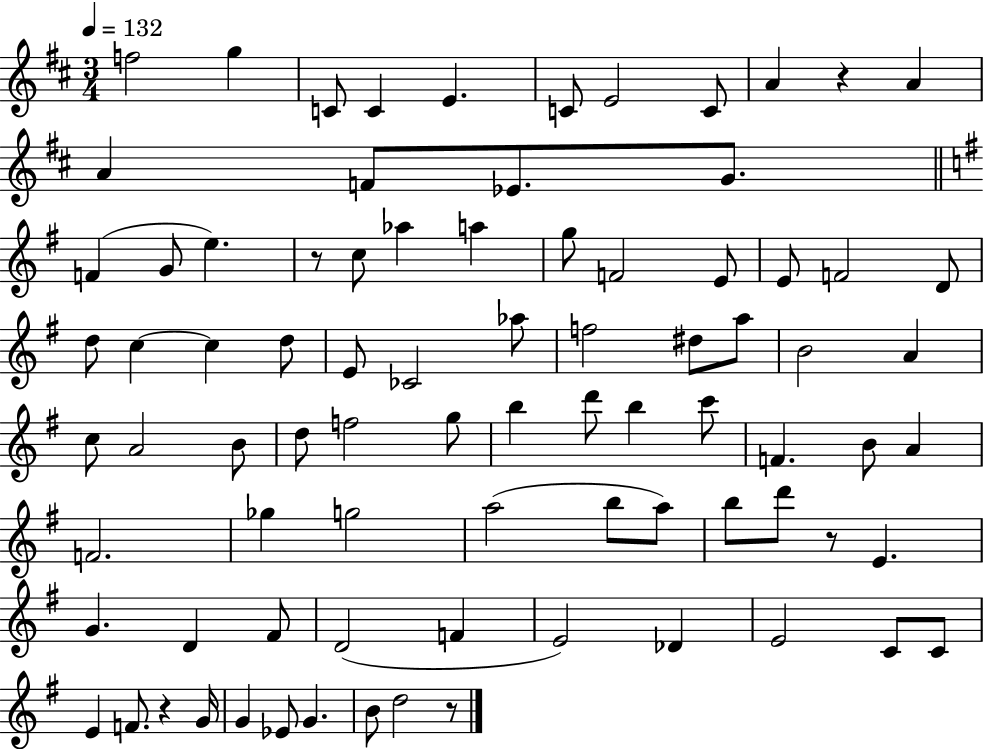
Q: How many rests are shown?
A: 5